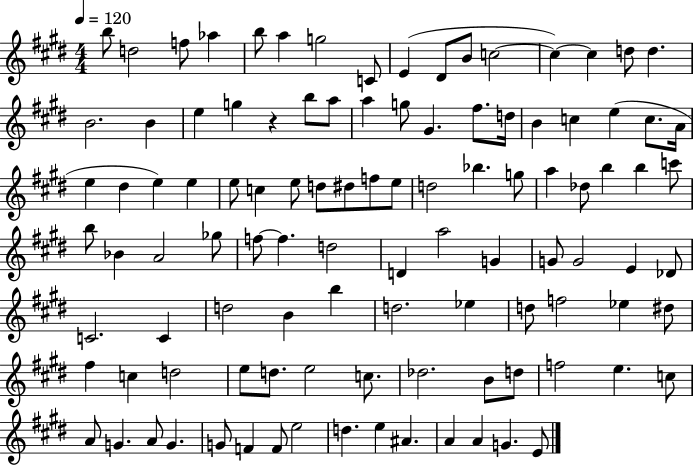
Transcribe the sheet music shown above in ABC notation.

X:1
T:
M:4/4
L:1/8
Q:1/4=120
K:E
b =d4 =f _a2 | b a2 =g4 =C | (E2 D B =c4- | =c2-) =c2 =d =d3 |
B6 B2 | e2 =g2 z2 b a | a2 =g ^G3 f3/2 =d/2 | B2 =c2 (e2 =c3/2 A/2 |
e2 d2 e2) e2 | e =c2 e =d ^d =f e | =d4 _b3 =g | a2 _d b2 b2 =c' |
b _B2 A4 _g | =f- =f3 =d4 | =D2 a4 =G2 | =G =G4 E2 _D |
=C6 =C2 | =d4 B2 b2 | =d6 _e2 | =d =f4 _e2 ^d |
f2 =c2 =d4 | e =d3/2 e4 =c3/2 | _d6 B =d | =f4 e3 =c |
A =G3 A =G3 | =G =F2 =F e4 | =d3 e2 ^A3 | A2 A2 =G3 E |]